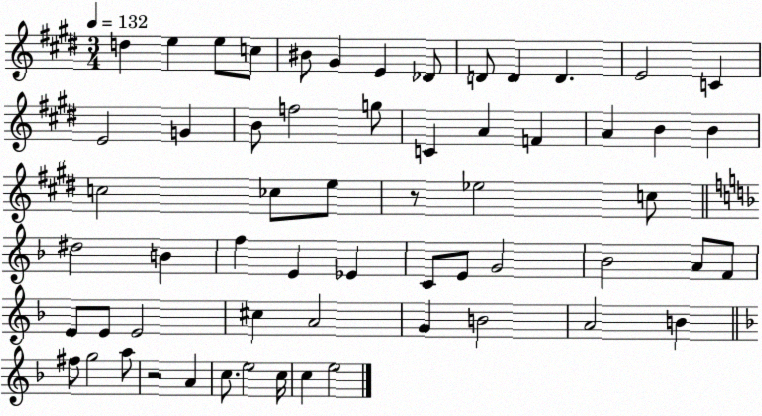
X:1
T:
M:3/4
L:1/8
Q:1/4=132
K:E
=d2 e2 e =c | ^B G2 E2 _D | =D =D2 =D3 | E4 =C2 |
E4 =G2 | B =f4 =g | =C2 A2 =F2 | A2 B2 B2 |
=c4 _c e | z _e4 =c ||
K:Dm
^d4 =B2 | f2 E2 _E2 | C E G4 | B4 A F |
E E E4 | ^c2 A4 | G2 =B4 | A4 =B2 ||
K:Dm
^f g4 a | z4 A2 | c3/2 e4 c/2 | c2 e4 |]